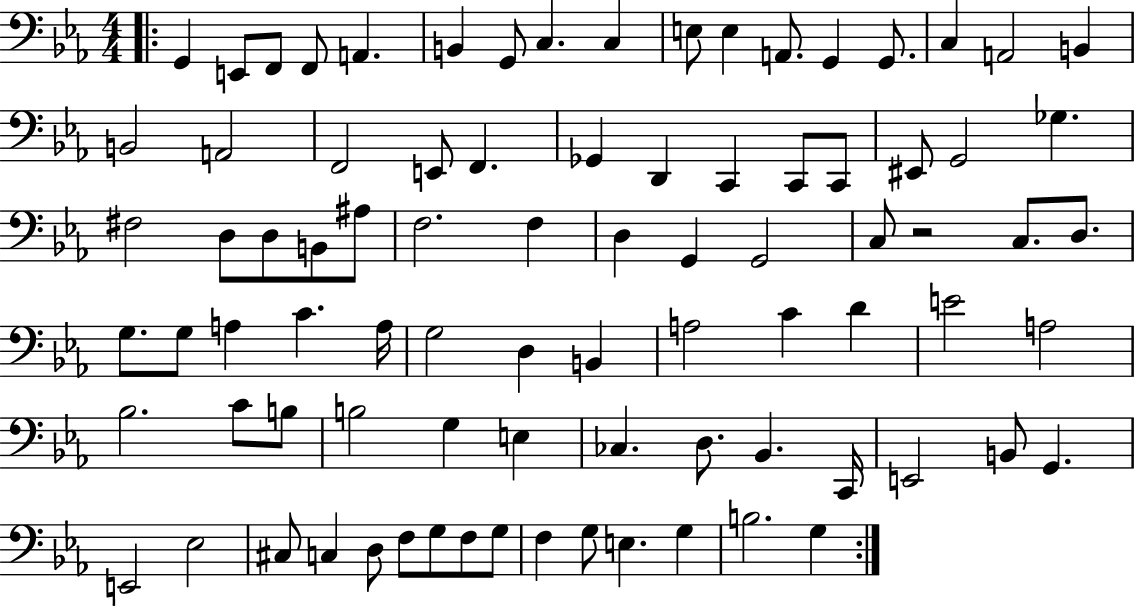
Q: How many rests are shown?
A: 1